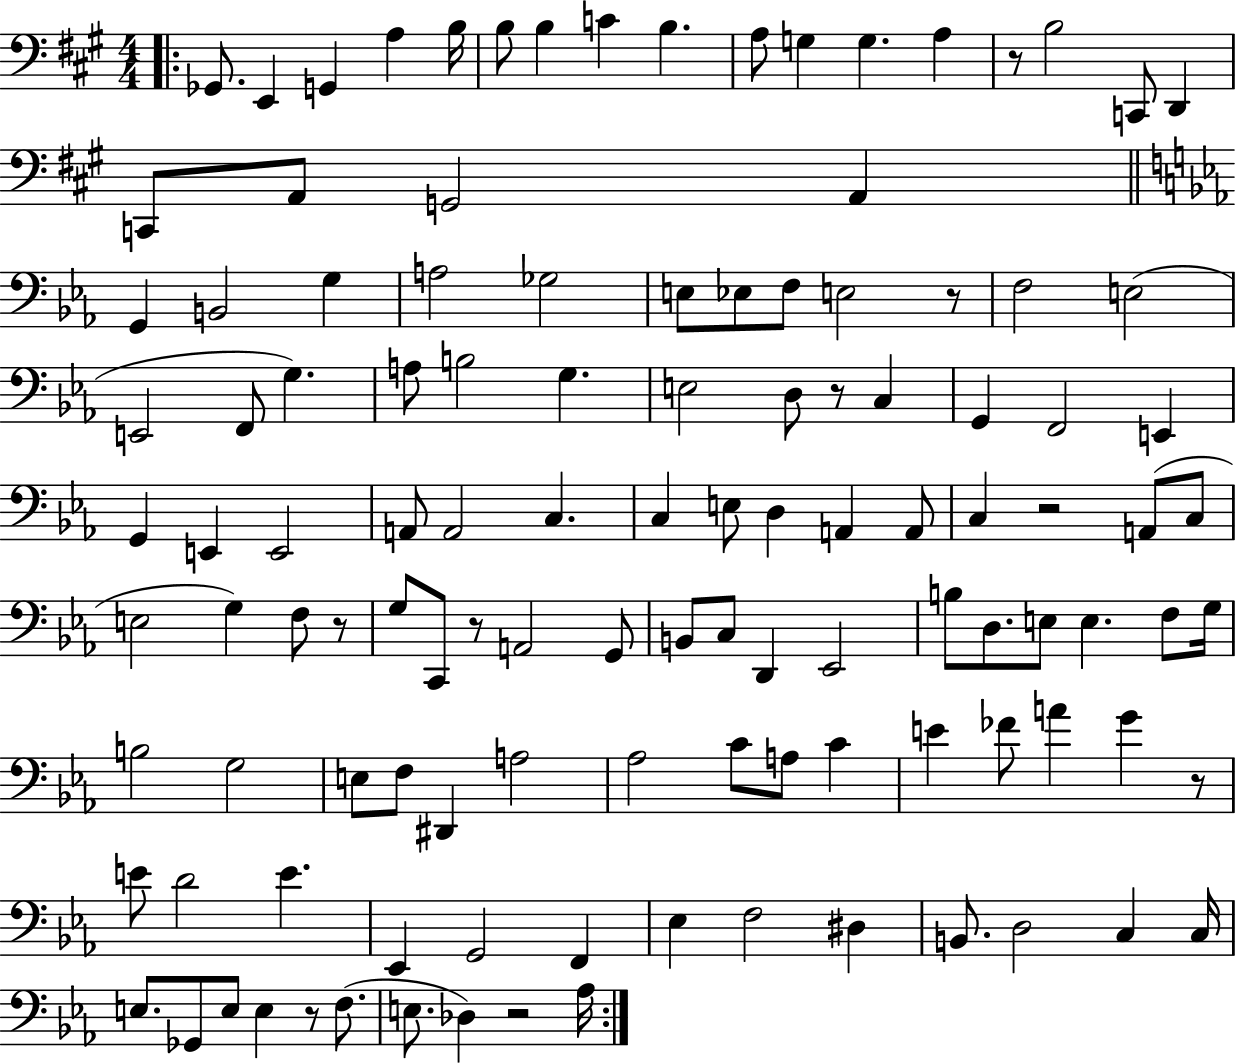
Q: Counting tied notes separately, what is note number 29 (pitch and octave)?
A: E3